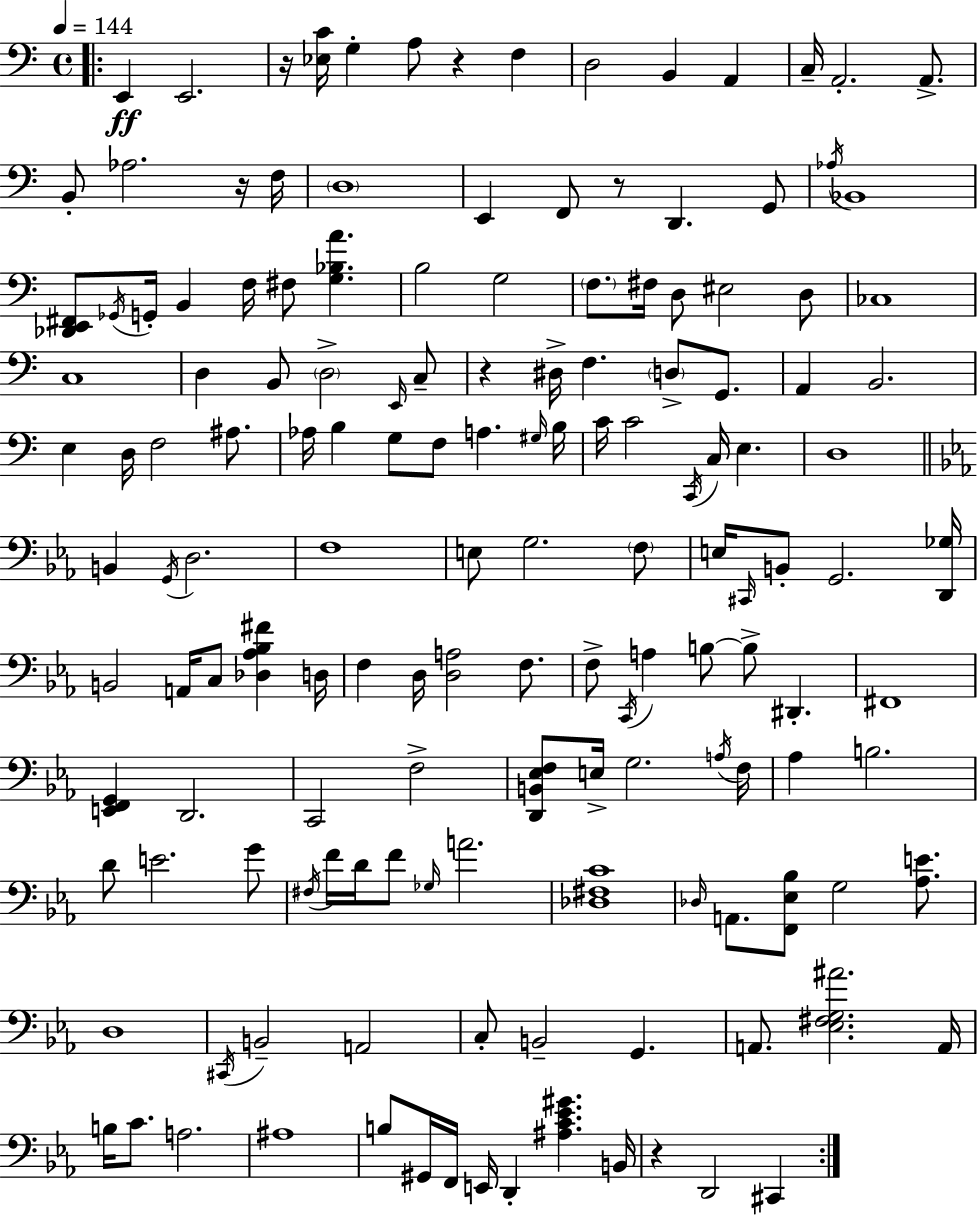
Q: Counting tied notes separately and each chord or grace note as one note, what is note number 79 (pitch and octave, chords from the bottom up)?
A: B2